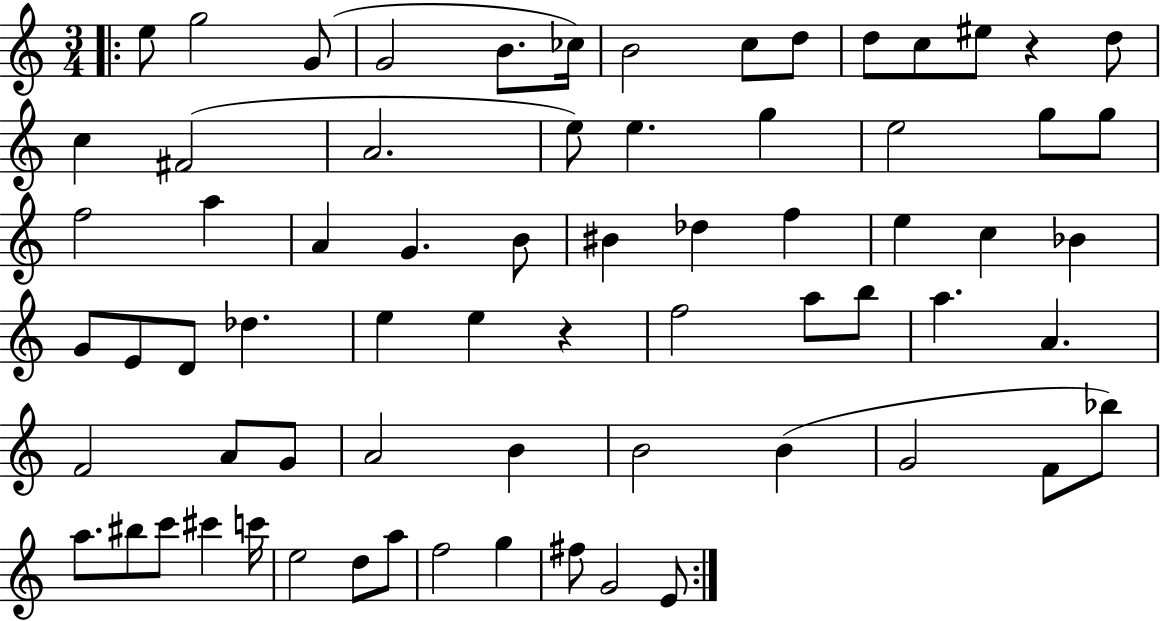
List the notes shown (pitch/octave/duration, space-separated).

E5/e G5/h G4/e G4/h B4/e. Cb5/s B4/h C5/e D5/e D5/e C5/e E#5/e R/q D5/e C5/q F#4/h A4/h. E5/e E5/q. G5/q E5/h G5/e G5/e F5/h A5/q A4/q G4/q. B4/e B#4/q Db5/q F5/q E5/q C5/q Bb4/q G4/e E4/e D4/e Db5/q. E5/q E5/q R/q F5/h A5/e B5/e A5/q. A4/q. F4/h A4/e G4/e A4/h B4/q B4/h B4/q G4/h F4/e Bb5/e A5/e. B#5/e C6/e C#6/q C6/s E5/h D5/e A5/e F5/h G5/q F#5/e G4/h E4/e